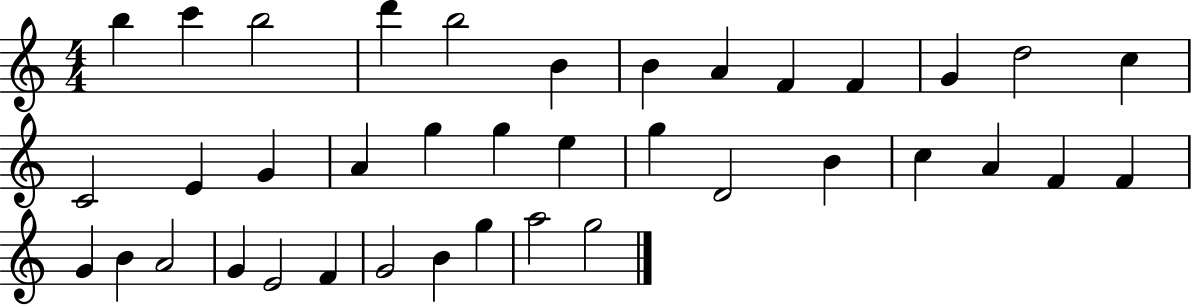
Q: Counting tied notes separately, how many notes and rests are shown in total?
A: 38